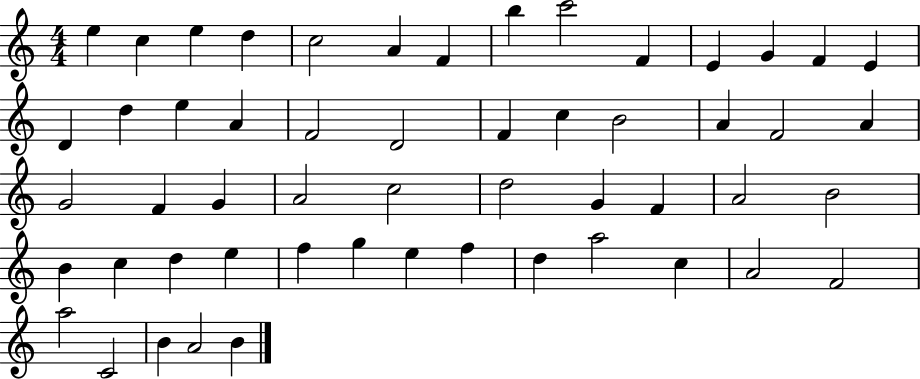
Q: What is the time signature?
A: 4/4